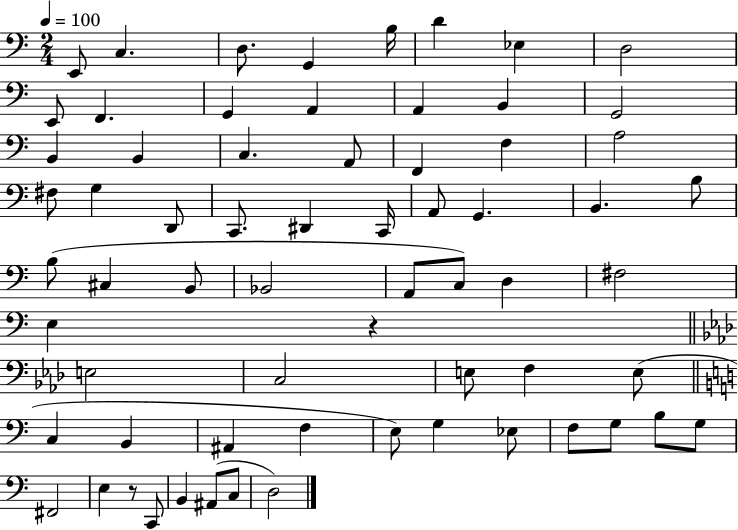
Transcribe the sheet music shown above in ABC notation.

X:1
T:
M:2/4
L:1/8
Q:1/4=100
K:C clef=bass
E,, C,3 | D,3/2 G,,2 B,/2 | D2 _E,2 | D,4 |
E,, F,,3 | G,,2 A,,2 | A,,2 B,,2 | G,,4 |
B,,2 B,,2 | C,3 A,, | F,,2 F,2 | A,4 |
^F, G,2 D,, | C,,3/2 ^D,,2 C,,/2 | A,, G,,3 | B,,3 B, |
(B, ^C,2 B,, | _B,,4 | A,, C,) D,2 | ^F,4 |
E,2 z2 ||
K:Ab clef=bass
=E,4 | C,4 | =E, F,2 (=E, ||
K:Am clef=bass
C,2 B,,2 | ^A,,2 F,2 | E,) G,2 _E, | F, G, B, G, |
^F,,4 | E,2 z C,, | B,,2 (^A,, C, | D,4) |]